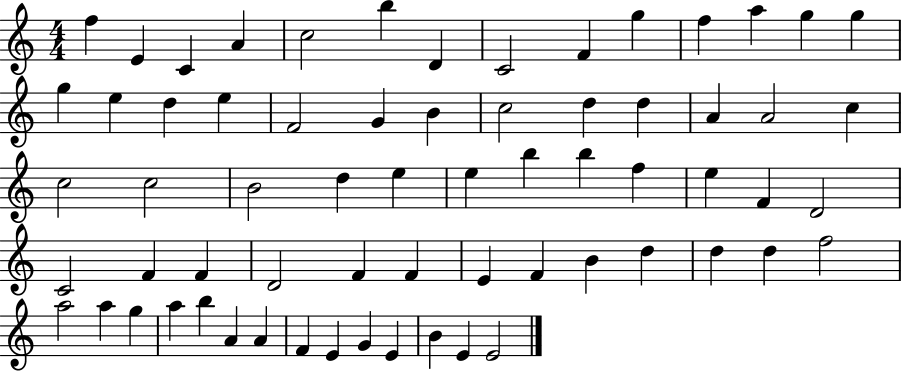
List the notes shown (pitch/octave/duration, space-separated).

F5/q E4/q C4/q A4/q C5/h B5/q D4/q C4/h F4/q G5/q F5/q A5/q G5/q G5/q G5/q E5/q D5/q E5/q F4/h G4/q B4/q C5/h D5/q D5/q A4/q A4/h C5/q C5/h C5/h B4/h D5/q E5/q E5/q B5/q B5/q F5/q E5/q F4/q D4/h C4/h F4/q F4/q D4/h F4/q F4/q E4/q F4/q B4/q D5/q D5/q D5/q F5/h A5/h A5/q G5/q A5/q B5/q A4/q A4/q F4/q E4/q G4/q E4/q B4/q E4/q E4/h